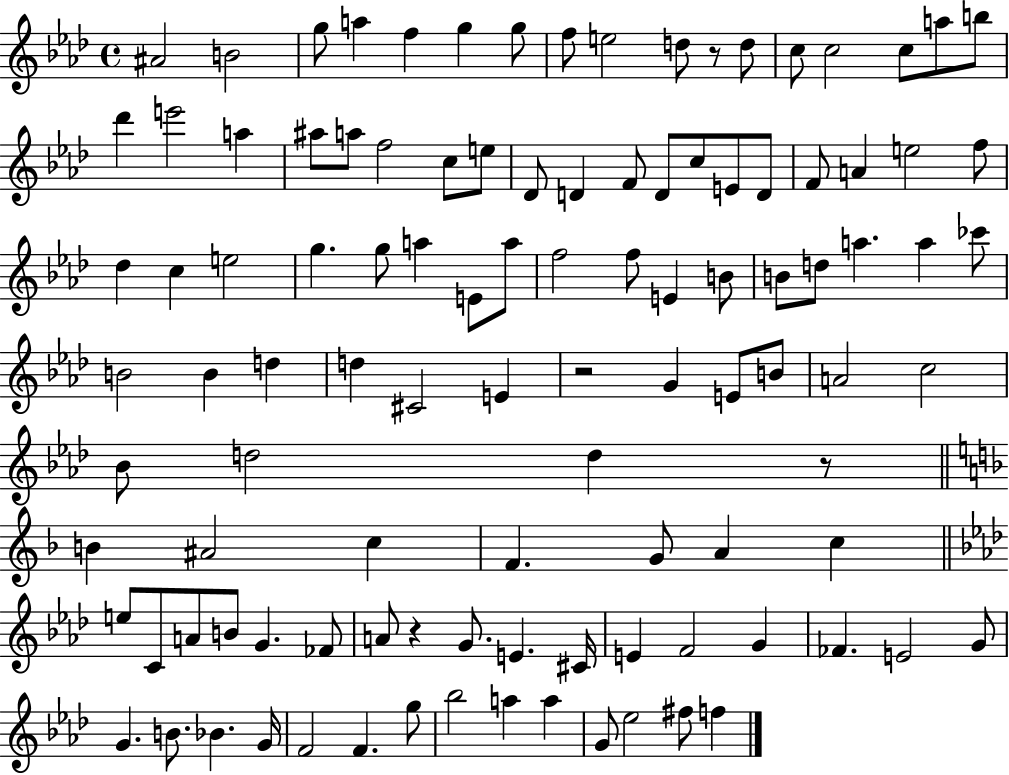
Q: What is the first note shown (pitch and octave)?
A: A#4